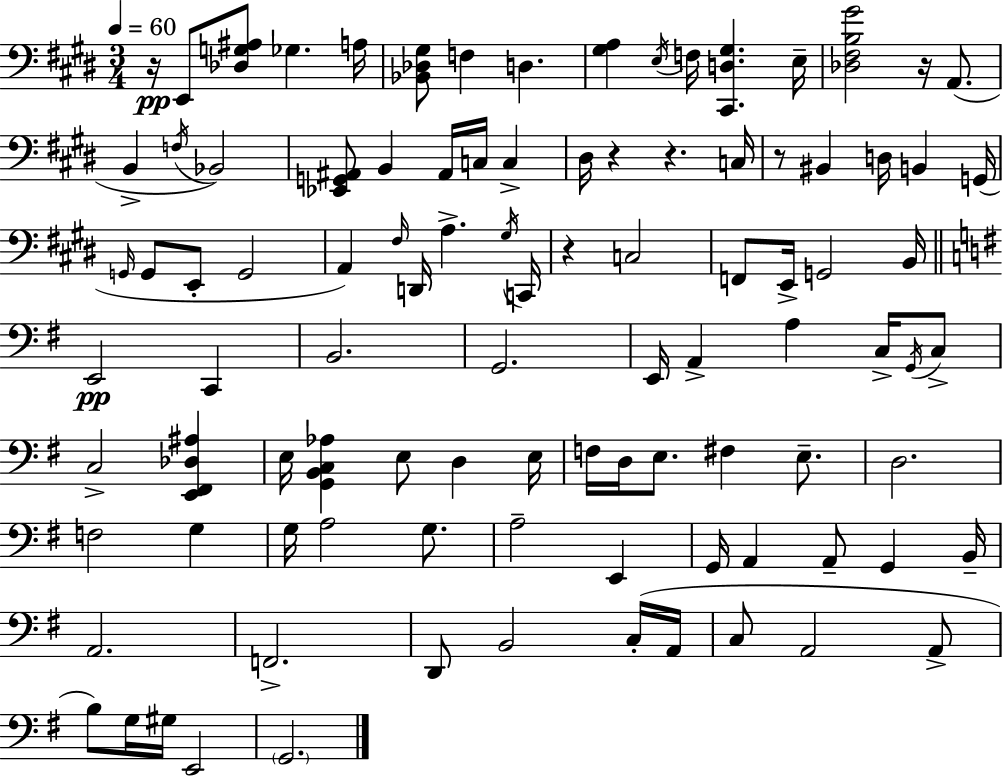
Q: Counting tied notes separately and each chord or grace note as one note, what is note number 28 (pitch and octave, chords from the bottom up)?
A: G2